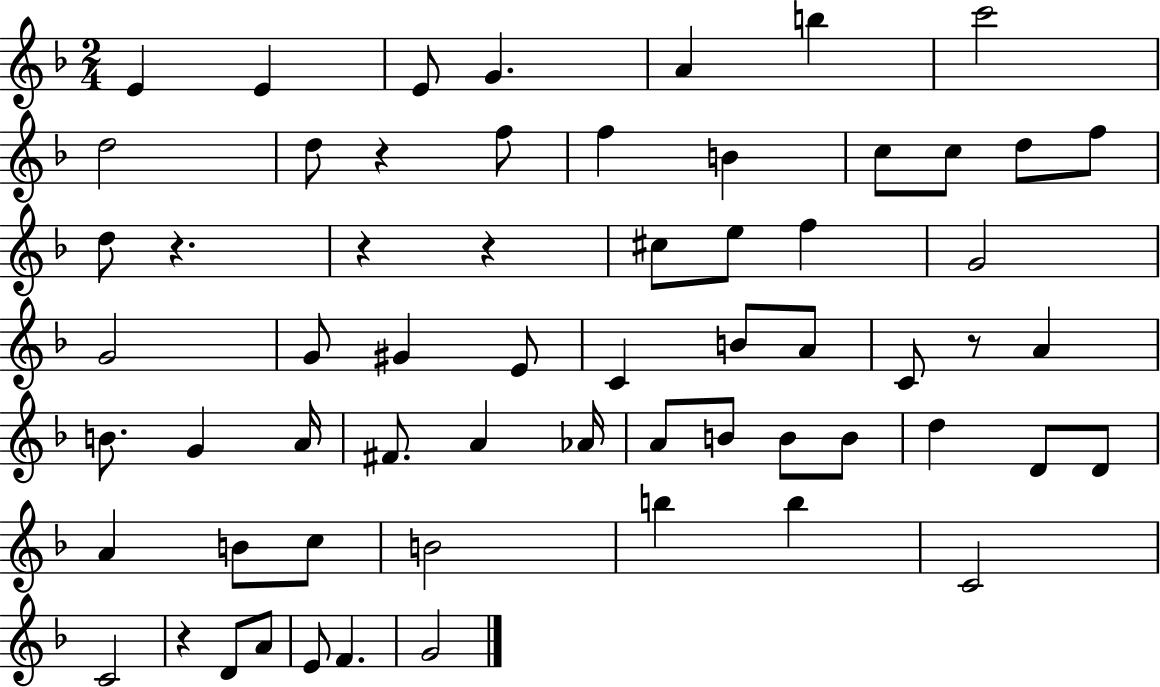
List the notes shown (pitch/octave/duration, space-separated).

E4/q E4/q E4/e G4/q. A4/q B5/q C6/h D5/h D5/e R/q F5/e F5/q B4/q C5/e C5/e D5/e F5/e D5/e R/q. R/q R/q C#5/e E5/e F5/q G4/h G4/h G4/e G#4/q E4/e C4/q B4/e A4/e C4/e R/e A4/q B4/e. G4/q A4/s F#4/e. A4/q Ab4/s A4/e B4/e B4/e B4/e D5/q D4/e D4/e A4/q B4/e C5/e B4/h B5/q B5/q C4/h C4/h R/q D4/e A4/e E4/e F4/q. G4/h